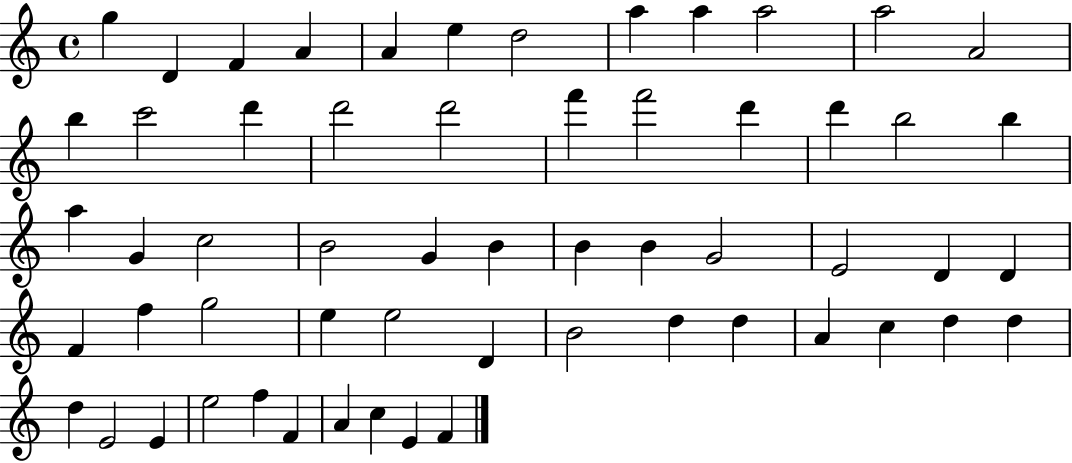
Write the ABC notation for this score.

X:1
T:
M:C
L:1/8
K:C
g2 D2 F2 A2 | A2 e2 d4 | a2 a2 a4 | a4 A4 |
b2 c'4 d'2 | d'4 d'4 | f'2 f'4 d'2 | d'2 b4 b2 |
a2 G2 c4 | B4 G2 B2 | B2 B2 G4 | E4 D2 D2 |
F2 f2 g4 | e2 e4 D2 | B4 d2 d2 | A2 c2 d2 d2 |
d2 E4 E2 | e4 f2 F2 | A2 c2 E2 F2 |]